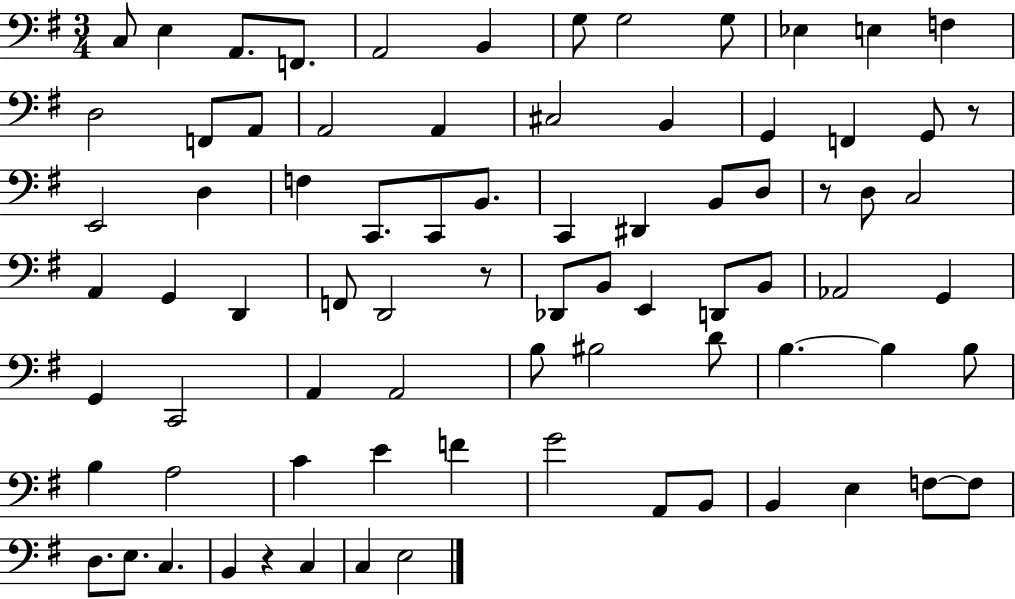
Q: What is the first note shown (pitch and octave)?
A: C3